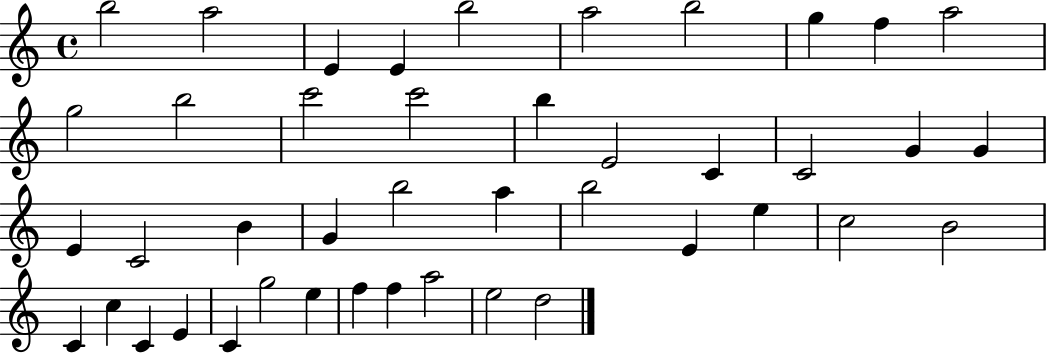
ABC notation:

X:1
T:
M:C
L:1/8
K:C
b4 a4 | E2 E2 b4 | a4 b4 | g2 f2 a4 |
g4 b4 | c'4 c'4 | b2 E4 C2 | C4 G2 G2 |
E2 C4 B2 | G2 b4 a2 | b4 E2 e2 | c4 B4 |
C2 c2 C2 E2 | C2 g4 e2 | f2 f2 a4 | e4 d4 |]